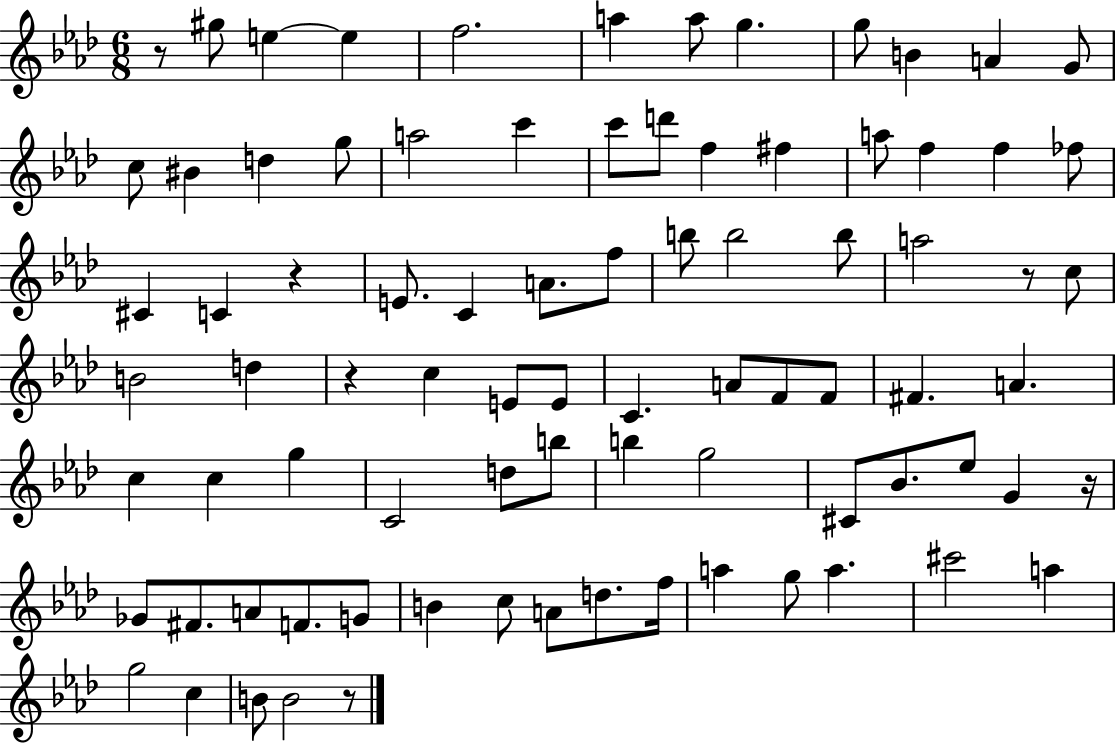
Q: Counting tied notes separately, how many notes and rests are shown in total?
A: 84